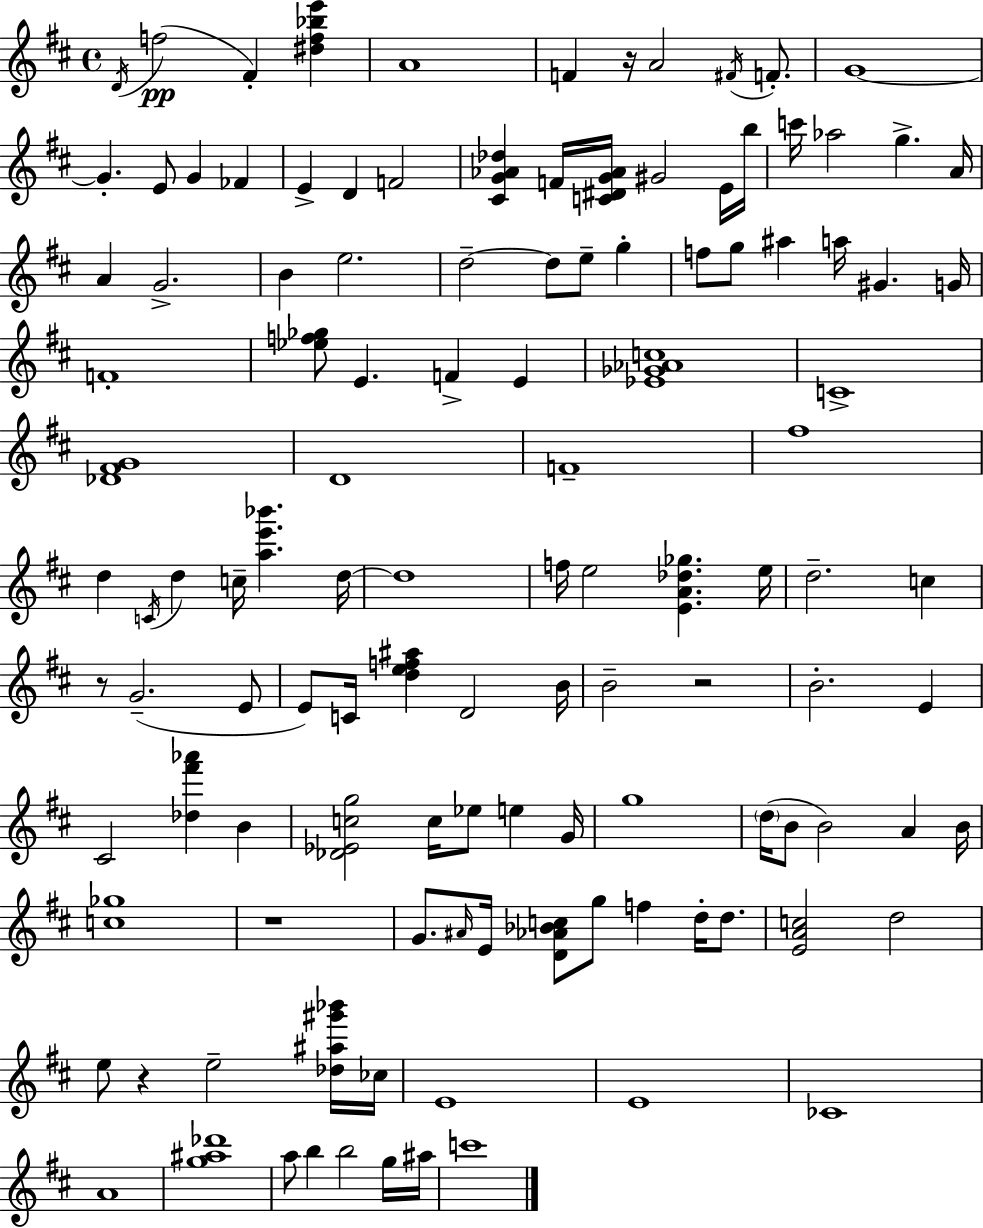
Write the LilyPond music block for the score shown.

{
  \clef treble
  \time 4/4
  \defaultTimeSignature
  \key d \major
  \acciaccatura { d'16 }(\pp f''2 fis'4-.) <dis'' f'' bes'' e'''>4 | a'1 | f'4 r16 a'2 \acciaccatura { fis'16 } f'8.-. | g'1~ | \break g'4.-. e'8 g'4 fes'4 | e'4-> d'4 f'2 | <cis' g' aes' des''>4 f'16 <c' dis' g' aes'>16 gis'2 e'16 b''16 | c'''16 aes''2 g''4.-> a'16 | \break a'4 g'2.-> | b'4 e''2. | d''2--~ d''8 e''8-- g''4-. | f''8 g''8 ais''4 a''16 gis'4. g'16 | \break f'1-. | <ees'' f'' ges''>8 e'4. f'4-> e'4 | <ees' ges' aes' c''>1 | c'1-> | \break <des' fis' g'>1 | d'1 | f'1-- | fis''1 | \break d''4 \acciaccatura { c'16 } d''4 c''16-- <a'' e''' bes'''>4. d''16~ | d''1 | f''16 e''2 <e' a' des'' ges''>4. e''16 | d''2.-- c''4 | \break r8 g'2.--( e'8 | e'8) c'16 <d'' e'' f'' ais''>4 d'2 b'16 | b'2-- r2 | b'2.-. e'4 | \break cis'2 <des'' fis''' aes'''>4 b'4 | <des' ees' c'' g''>2 c''16 ees''8 e''4 g'16 | g''1 | \parenthesize d''16( b'8 b'2) a'4 b'16 | \break <c'' ges''>1 | r1 | g'8. \grace { ais'16 } e'16 <d' aes' bes' c''>8 g''8 f''4 d''16-. d''8. | <e' a' c''>2 d''2 | \break e''8 r4 e''2-- <des'' ais'' gis''' bes'''>16 ces''16 | e'1 | e'1 | ces'1 | \break a'1 | <g'' ais'' des'''>1 | a''8 b''4 b''2 g''16 ais''16 | c'''1 | \break \bar "|."
}